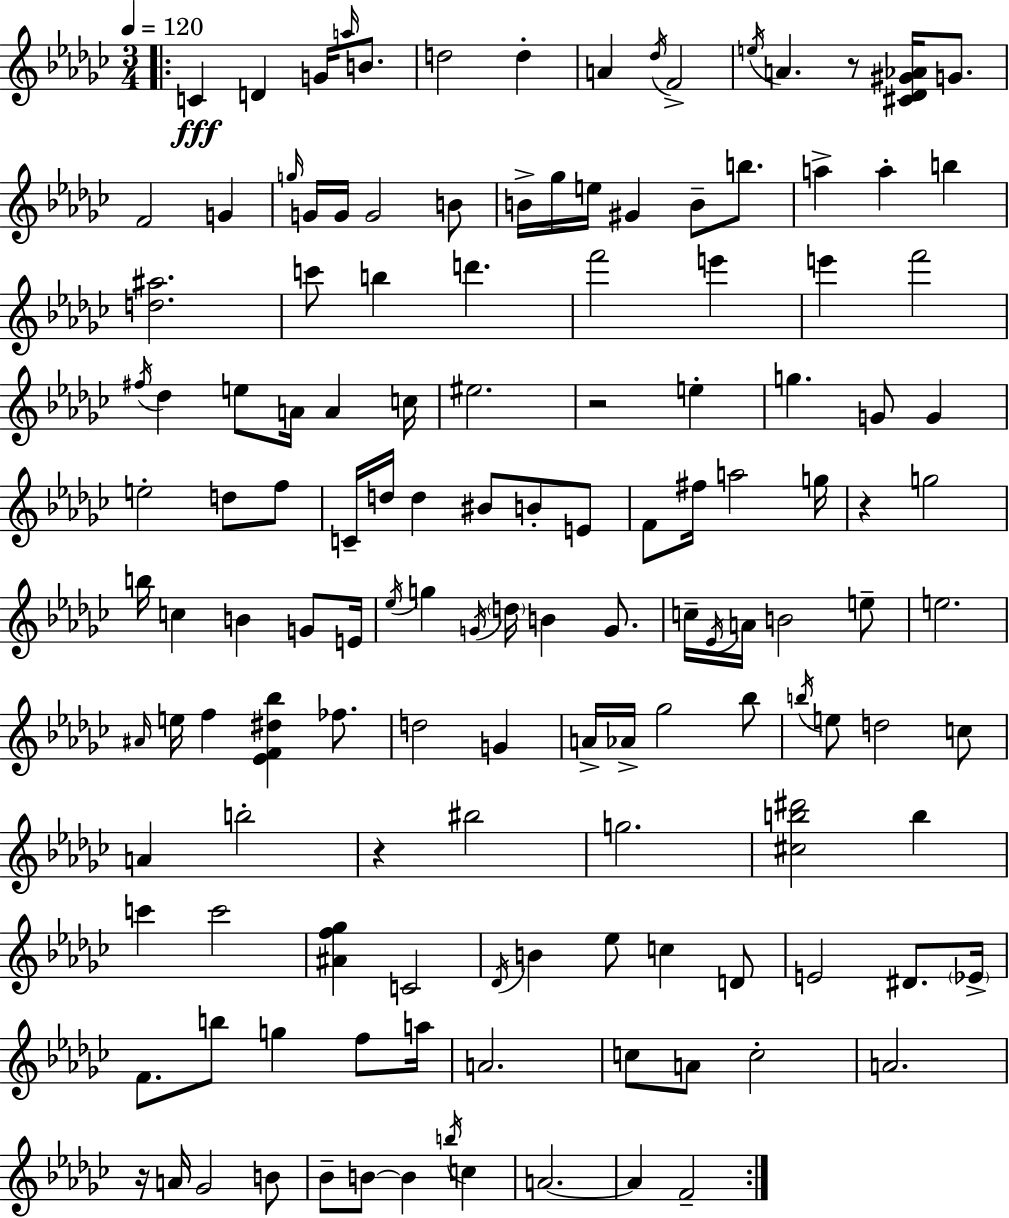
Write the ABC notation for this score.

X:1
T:
M:3/4
L:1/8
Q:1/4=120
K:Ebm
|: !fff!=C2 =D2 =G/2 {=a/2} =B3/2 | =d4 .=d2 | =A2 {/d/2} !accent!F4 | {/=e/2} =A3 z [^CD^G_A]/2 =G3/2 |
F4 =G2 | {=g/2} =G/2 =G/2 =G4 =B | !accent!=B/2 g/2 =e/2 ^G2 !tenuto!=B =b3/2 | !accent!=a2 .=a2 =b2 |
[=d^a]6 | =c' =b2 =d'3 | f'4 =e'2 | =e'2 f'4 |
{/^f/2} d2 =e =A/2 =A2 =c/2 | ^e6 | z4 .=e2 | =g3 =G =G2 |
.=e4 =d f | !tenuto!=C/2 =d/2 =d2 ^B .=B =E | F ^f/2 =a4 =g/2 | z2 =g4 |
=b/2 =c2 =B2 =G =E/2 | {/e/2} =g2 {/=G/2} =d/2 =B2 =G3/2 | !tenuto!=c/2 {/E/2} =A/2 =B4 !tenuto!=e | =e6 |
{^A/2} =e/2 f2 [_EF^db]2 _f3/2 | =d4 =G2 | !accent!=A/2 !accent!_A/2 g4 b | {/=b/2} =e =d4 =c |
=A2 .=b4 | z2 ^b4 | =g6 | [^c=b^d']4 =b2 |
=c'2 =c'4 | [^Afg]2 =C4 | {/D/2} =B2 e =c2 =D | =E4 ^D3/2 !accent!_E/2 |
F3/2 =b =g2 f =a/2 | =A6 | =c =A .=c4 | =A6 |
z/2 =A/2 G4 =B | !tenuto!B =B- =B2 {/=b/2} =c2 | =A6- | =A2 !tenuto!F4 :|